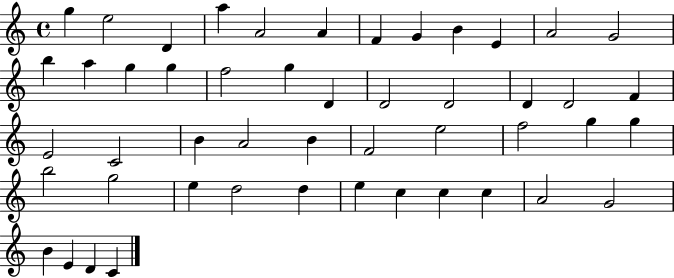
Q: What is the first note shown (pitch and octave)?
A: G5